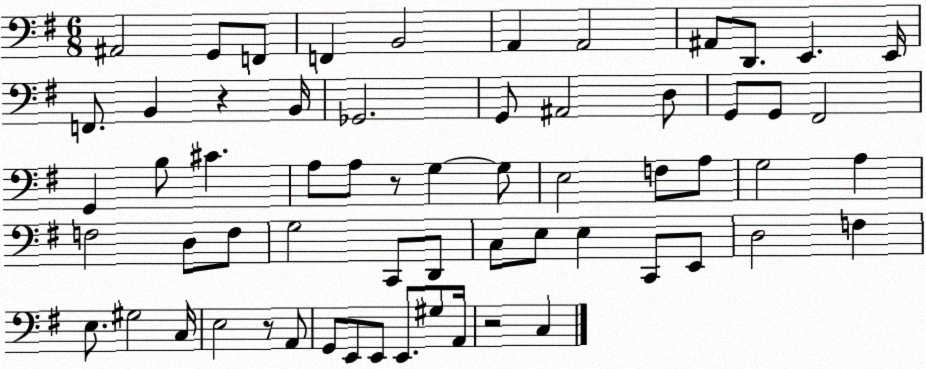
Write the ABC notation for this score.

X:1
T:
M:6/8
L:1/8
K:G clef=bass
^A,,4 G,, =F,, | =F,,2 B,,4 | A,,2 A,,4 | ^A,, D,,3/2 E,,3 E,,/2 |
=F,,3/2 B,,2 z2 B,,/2 | _G,,6 | G,, ^A,,4 D, | G,, G,, F,,4 |
G,,2 B, ^C3 | A, A, z G,2- G, | E,4 =F, A, | G,4 A,2 |
=F,4 D, =F, | G,4 C,, D,, | C, E, E,2 C,, E,, | D,4 =F,2 |
E,3/2 ^G,4 C,/2 | E,4 z A,, | G,, E,, E,, E,,3/2 ^G, A,,/2 | z4 C,2 |]